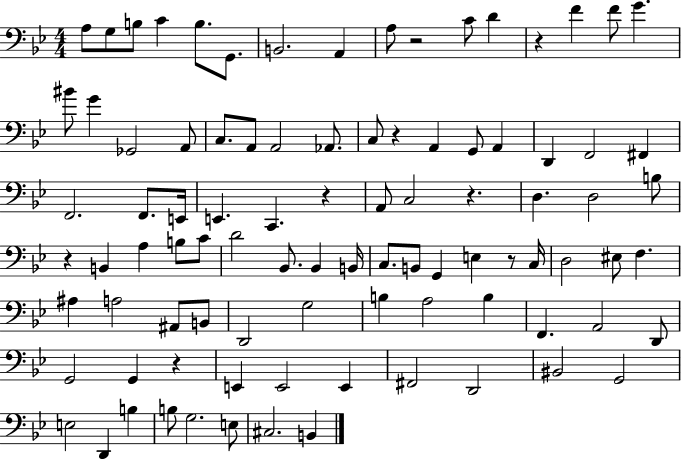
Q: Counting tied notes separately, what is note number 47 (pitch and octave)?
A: B2